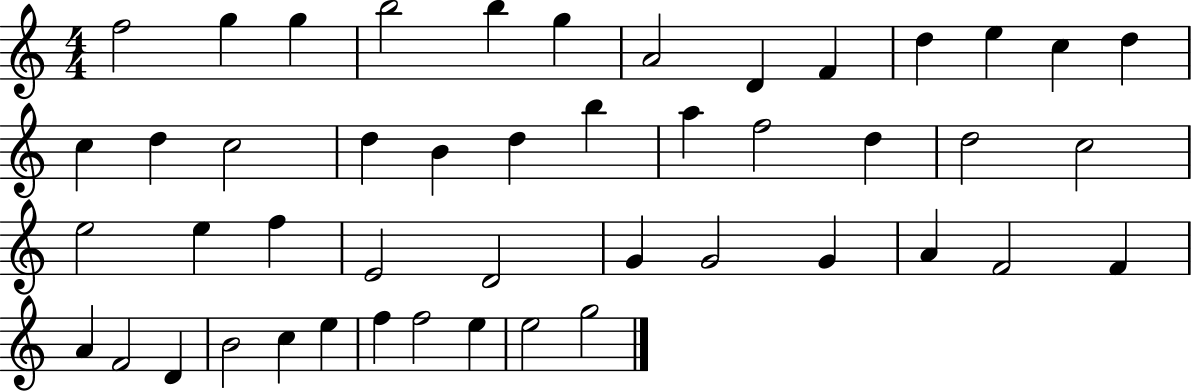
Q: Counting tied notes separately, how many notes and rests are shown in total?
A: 47